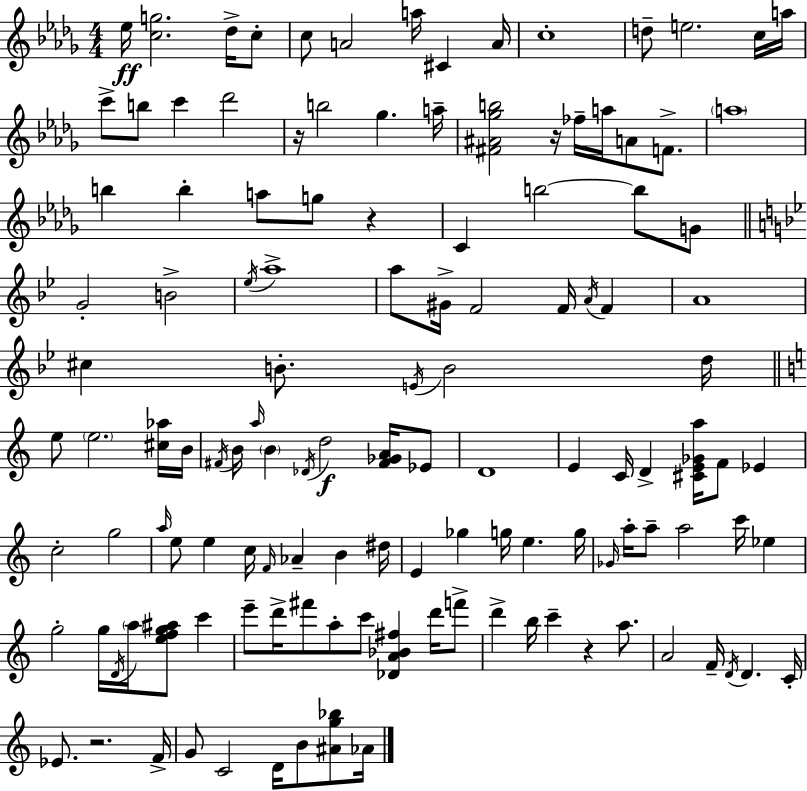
Eb5/s [C5,G5]/h. Db5/s C5/e C5/e A4/h A5/s C#4/q A4/s C5/w D5/e E5/h. C5/s A5/s C6/e B5/e C6/q Db6/h R/s B5/h Gb5/q. A5/s [F#4,A#4,Gb5,B5]/h R/s Fb5/s A5/s A4/e F4/e. A5/w B5/q B5/q A5/e G5/e R/q C4/q B5/h B5/e G4/e G4/h B4/h {Eb5/s} A5/w A5/e G#4/s F4/h F4/s {A4/s} F4/q A4/w C#5/q B4/e. {E4/s} B4/h D5/s E5/e E5/h. [C#5,Ab5]/s B4/s {F#4/s} B4/s {A5/s} B4/q {Db4/s} D5/h [F#4,Gb4,A4]/s Eb4/e D4/w E4/q C4/s D4/q [C#4,E4,Gb4,A5]/s F4/e Eb4/q C5/h G5/h {A5/s} E5/e E5/q C5/s {F4/s} Ab4/q B4/q D#5/s E4/q Gb5/q G5/s E5/q. G5/s {Gb4/s} A5/s A5/e A5/h C6/s Eb5/q G5/h G5/s {D4/s} A5/s [E5,F5,G5,A#5]/e C6/q E6/e D6/s F#6/e A5/e C6/e [Db4,A4,Bb4,F#5]/q D6/s F6/e D6/q B5/s C6/q R/q A5/e. A4/h F4/s {D4/s} D4/q. C4/s Eb4/e. R/h. F4/s G4/e C4/h D4/s B4/e [A#4,G5,Bb5]/e Ab4/s